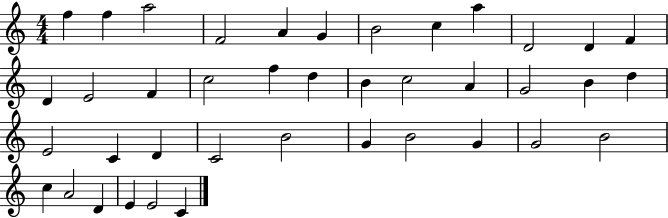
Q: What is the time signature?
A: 4/4